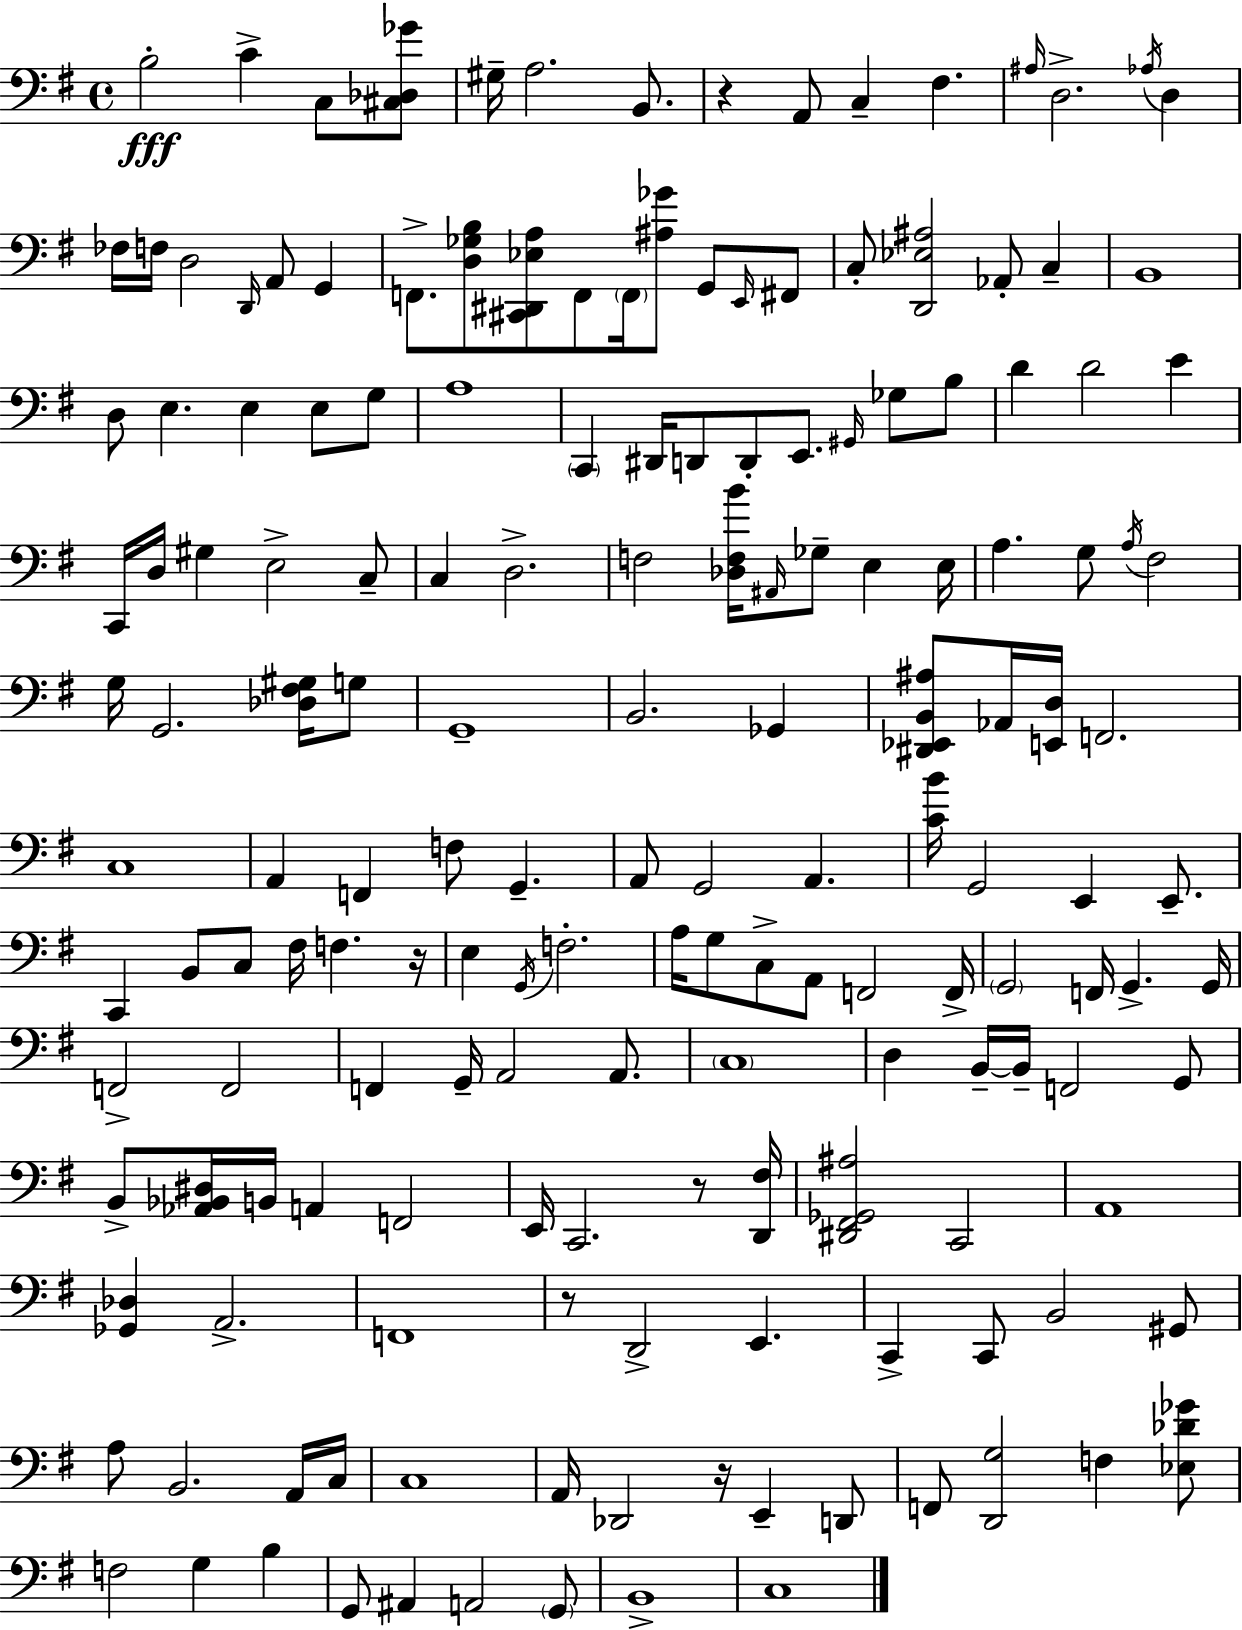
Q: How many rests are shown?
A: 5